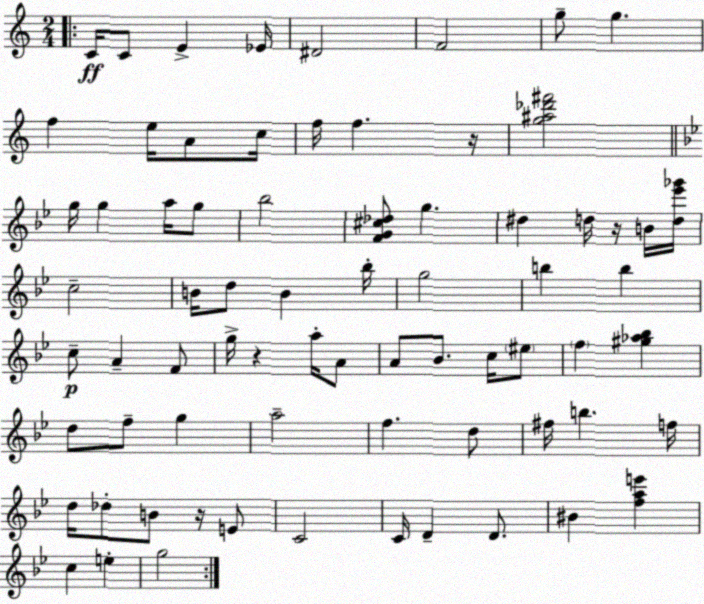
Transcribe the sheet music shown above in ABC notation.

X:1
T:
M:2/4
L:1/8
K:C
|: !ff!C/2 C !accent!E2 _E/2 | ^D4 | F4 | !tenuto!g g3 |
f2 e/2 A c/2 | f/2 f3 z/2 | [g^a_d'^f']4 ||
K:Bb
g/2 g2 a/2 g | b4 | [FG^c_d] g3 | ^d2 =d/2 z/2 =B/2 [=de'_g']/2 |
!tenuto!c4 | =B/2 d =B2 ._b/2 | g4 | =b2 =b2 |
!p!!tenuto!c !tenuto!A2 F | !accent!g/2 z2 .a/2 A | A B3/2 c/2 ^e | f2 [^g_ab]2 |
d !tenuto!f g2 | !tenuto!a4 | f3 d | ^f/2 =b3 =f/2 |
d/2 ._d =B z/2 =E | C4 | C/2 !tenuto!D2 D3/2 | ^B2 [fa=e']2 |
c2 .=e2 | g4 :|